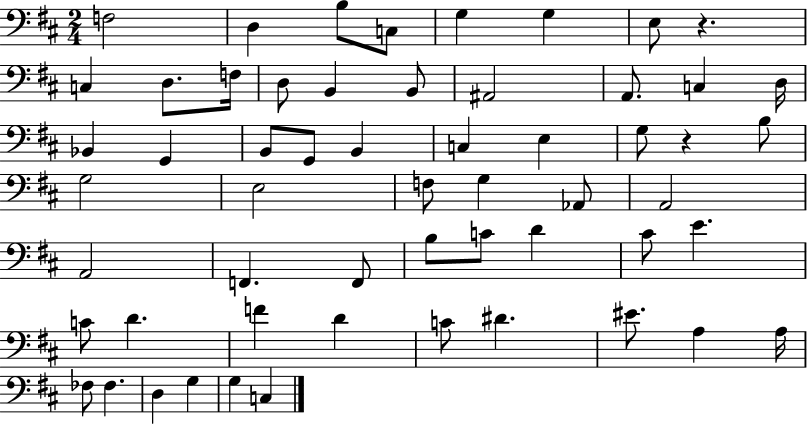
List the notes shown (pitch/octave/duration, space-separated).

F3/h D3/q B3/e C3/e G3/q G3/q E3/e R/q. C3/q D3/e. F3/s D3/e B2/q B2/e A#2/h A2/e. C3/q D3/s Bb2/q G2/q B2/e G2/e B2/q C3/q E3/q G3/e R/q B3/e G3/h E3/h F3/e G3/q Ab2/e A2/h A2/h F2/q. F2/e B3/e C4/e D4/q C#4/e E4/q. C4/e D4/q. F4/q D4/q C4/e D#4/q. E#4/e. A3/q A3/s Fb3/e Fb3/q. D3/q G3/q G3/q C3/q